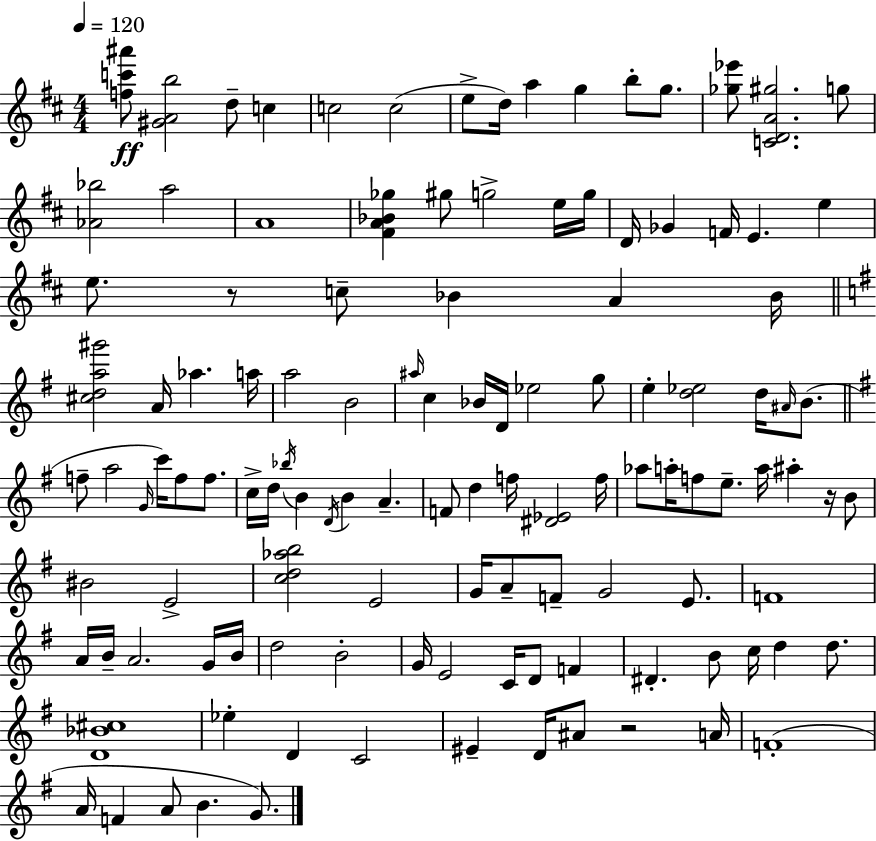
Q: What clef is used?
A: treble